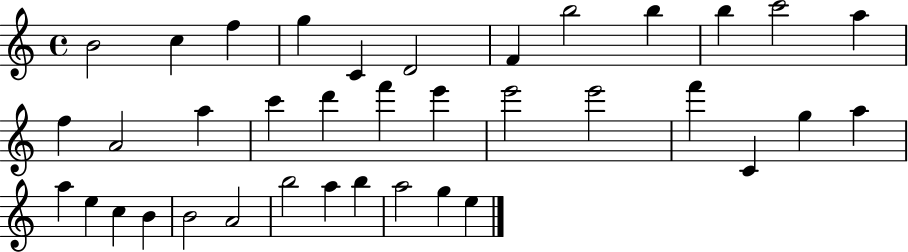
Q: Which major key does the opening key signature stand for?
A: C major